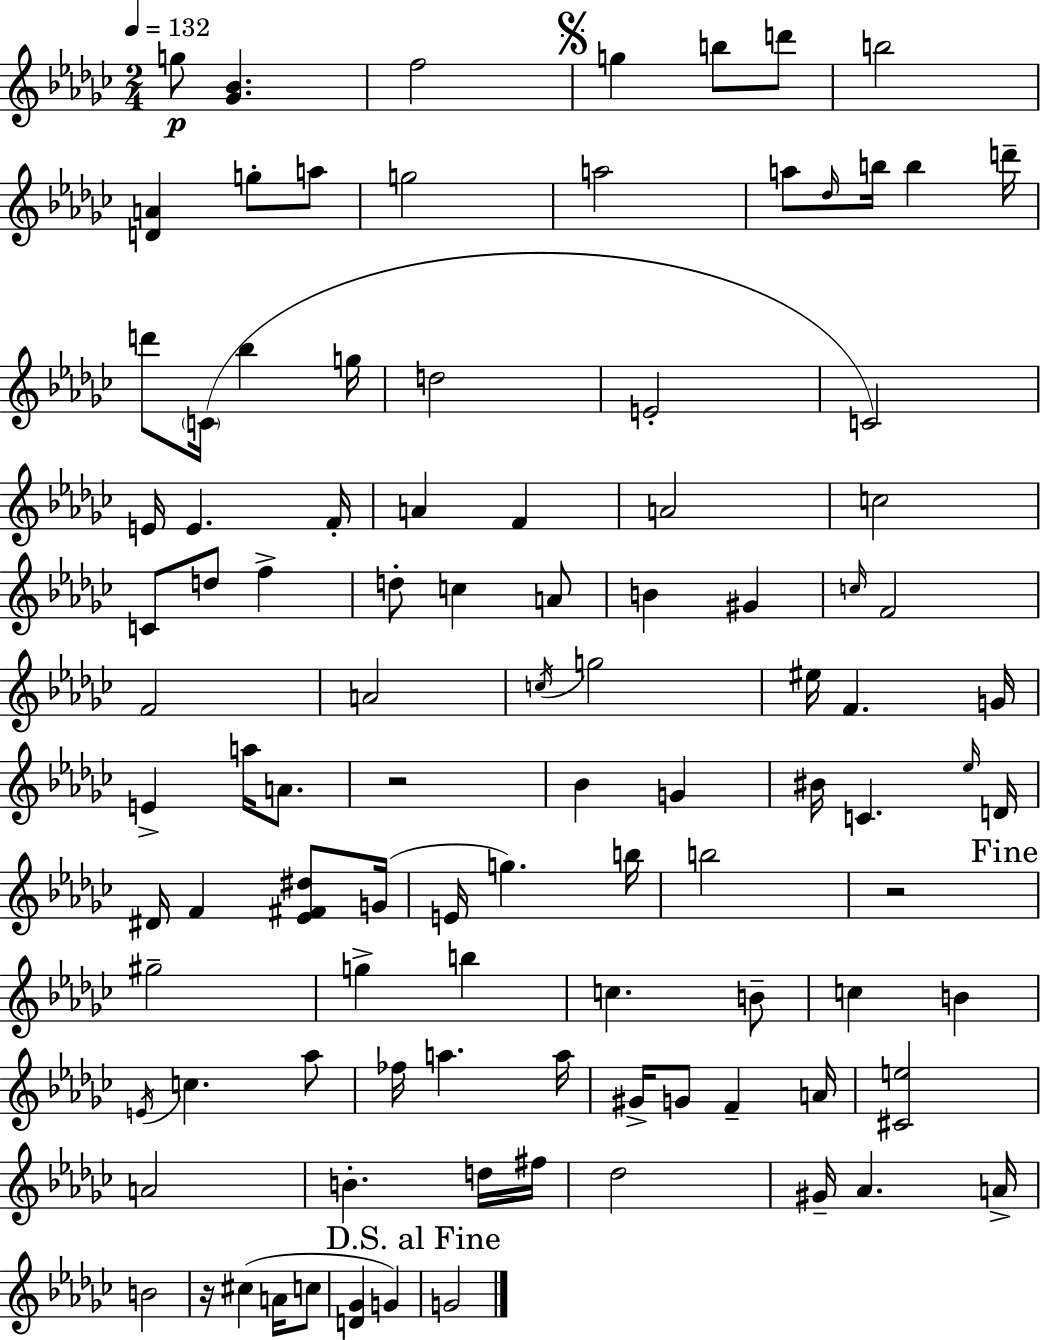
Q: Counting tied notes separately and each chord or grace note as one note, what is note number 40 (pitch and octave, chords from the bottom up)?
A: C5